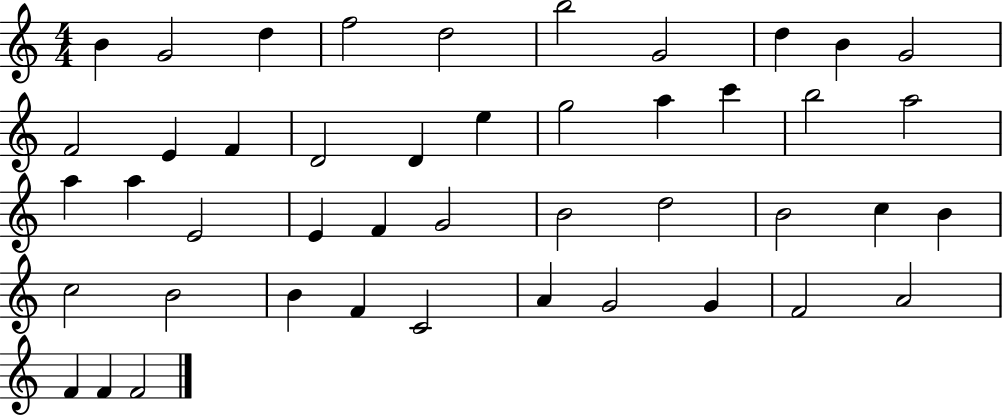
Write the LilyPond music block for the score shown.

{
  \clef treble
  \numericTimeSignature
  \time 4/4
  \key c \major
  b'4 g'2 d''4 | f''2 d''2 | b''2 g'2 | d''4 b'4 g'2 | \break f'2 e'4 f'4 | d'2 d'4 e''4 | g''2 a''4 c'''4 | b''2 a''2 | \break a''4 a''4 e'2 | e'4 f'4 g'2 | b'2 d''2 | b'2 c''4 b'4 | \break c''2 b'2 | b'4 f'4 c'2 | a'4 g'2 g'4 | f'2 a'2 | \break f'4 f'4 f'2 | \bar "|."
}